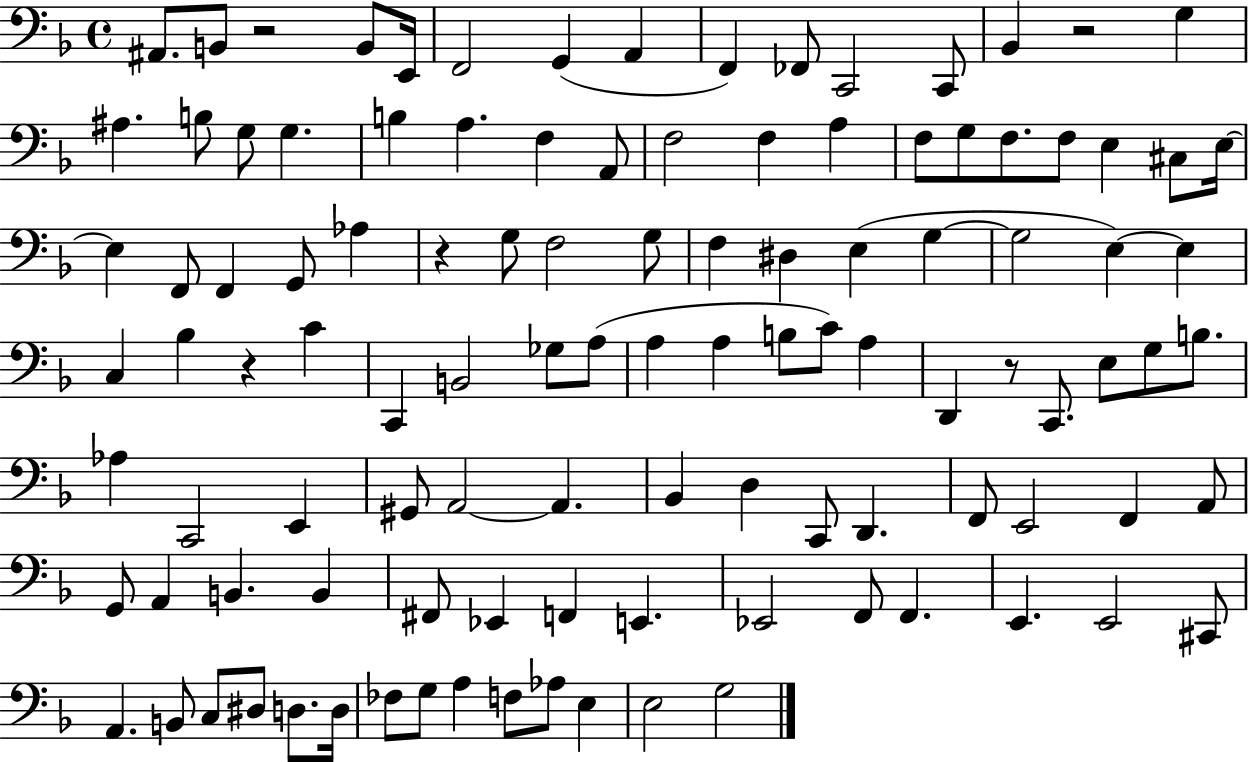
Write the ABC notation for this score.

X:1
T:
M:C
L:1/8
K:F clef=bass
^A,,3/2 =B,, z4 =B,, E,,/2 | F,,4 (G,,2 A,,2 | F,,2) _F,, C,,4 C,, | B,,2 z4 G,2 |
^A,3 =B, G, G,3 | =B,2 A,3 F,2 A,, | F,4 F,2 A,2 | F, G, F,3/2 F, E,2 ^C, E,/2- |
E,2 F,, F,,2 G,, _A,2 | z2 G, F,4 G, | F,2 ^D,2 (E,2 G,2- | G,4 E,2-) E,2 |
C,2 B,2 z2 C2 | C,,2 =B,,4 _G, (A, | A,2 A,2 =B, C) A,2 | D,,2 z C,,3/2 E, G, =B,3/2 |
_A,2 C,,4 E,,2 | ^G,, A,,4- A,,3 | B,,2 D,2 C,, D,,3 | F,, E,,4 F,,2 A,, |
G,, A,,2 =B,,3 =B,,2 | ^F,, _E,,2 =F,,2 =E,,3 | _E,,4 F,, F,,3 | E,,3 E,,4 ^C,, |
A,,3 =B,, C, ^D, =D,3/2 =D,/2 | _F, G, A,2 =F, _A, E,2 | E,4 G,4 |]